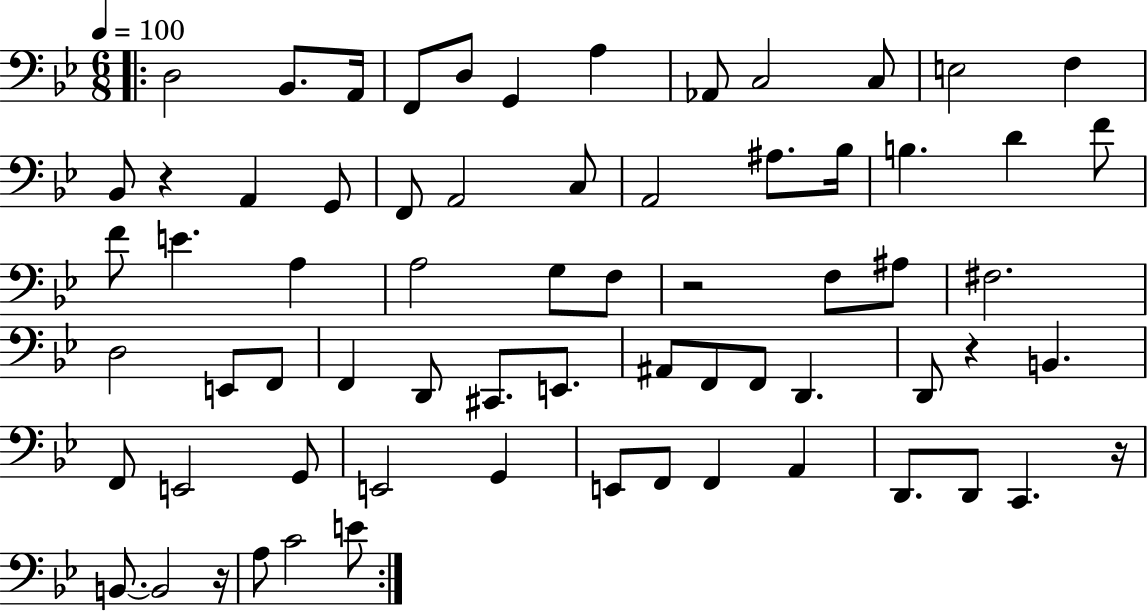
D3/h Bb2/e. A2/s F2/e D3/e G2/q A3/q Ab2/e C3/h C3/e E3/h F3/q Bb2/e R/q A2/q G2/e F2/e A2/h C3/e A2/h A#3/e. Bb3/s B3/q. D4/q F4/e F4/e E4/q. A3/q A3/h G3/e F3/e R/h F3/e A#3/e F#3/h. D3/h E2/e F2/e F2/q D2/e C#2/e. E2/e. A#2/e F2/e F2/e D2/q. D2/e R/q B2/q. F2/e E2/h G2/e E2/h G2/q E2/e F2/e F2/q A2/q D2/e. D2/e C2/q. R/s B2/e. B2/h R/s A3/e C4/h E4/e